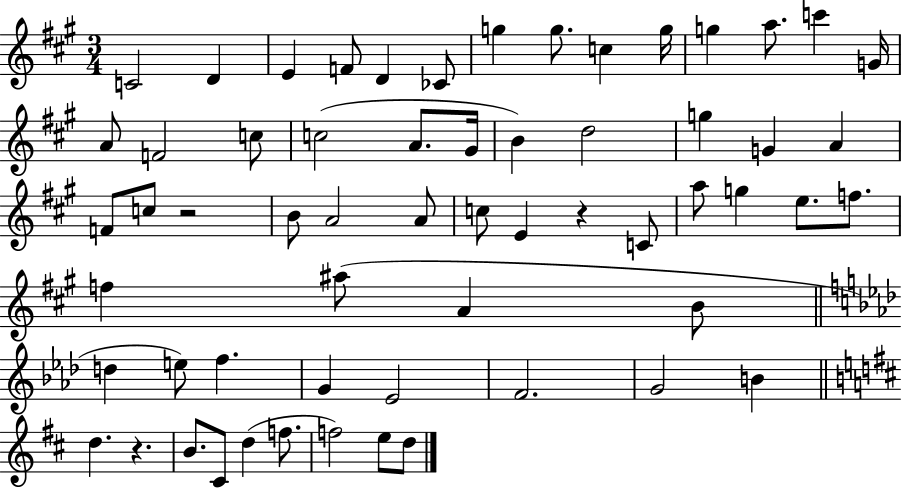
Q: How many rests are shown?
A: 3